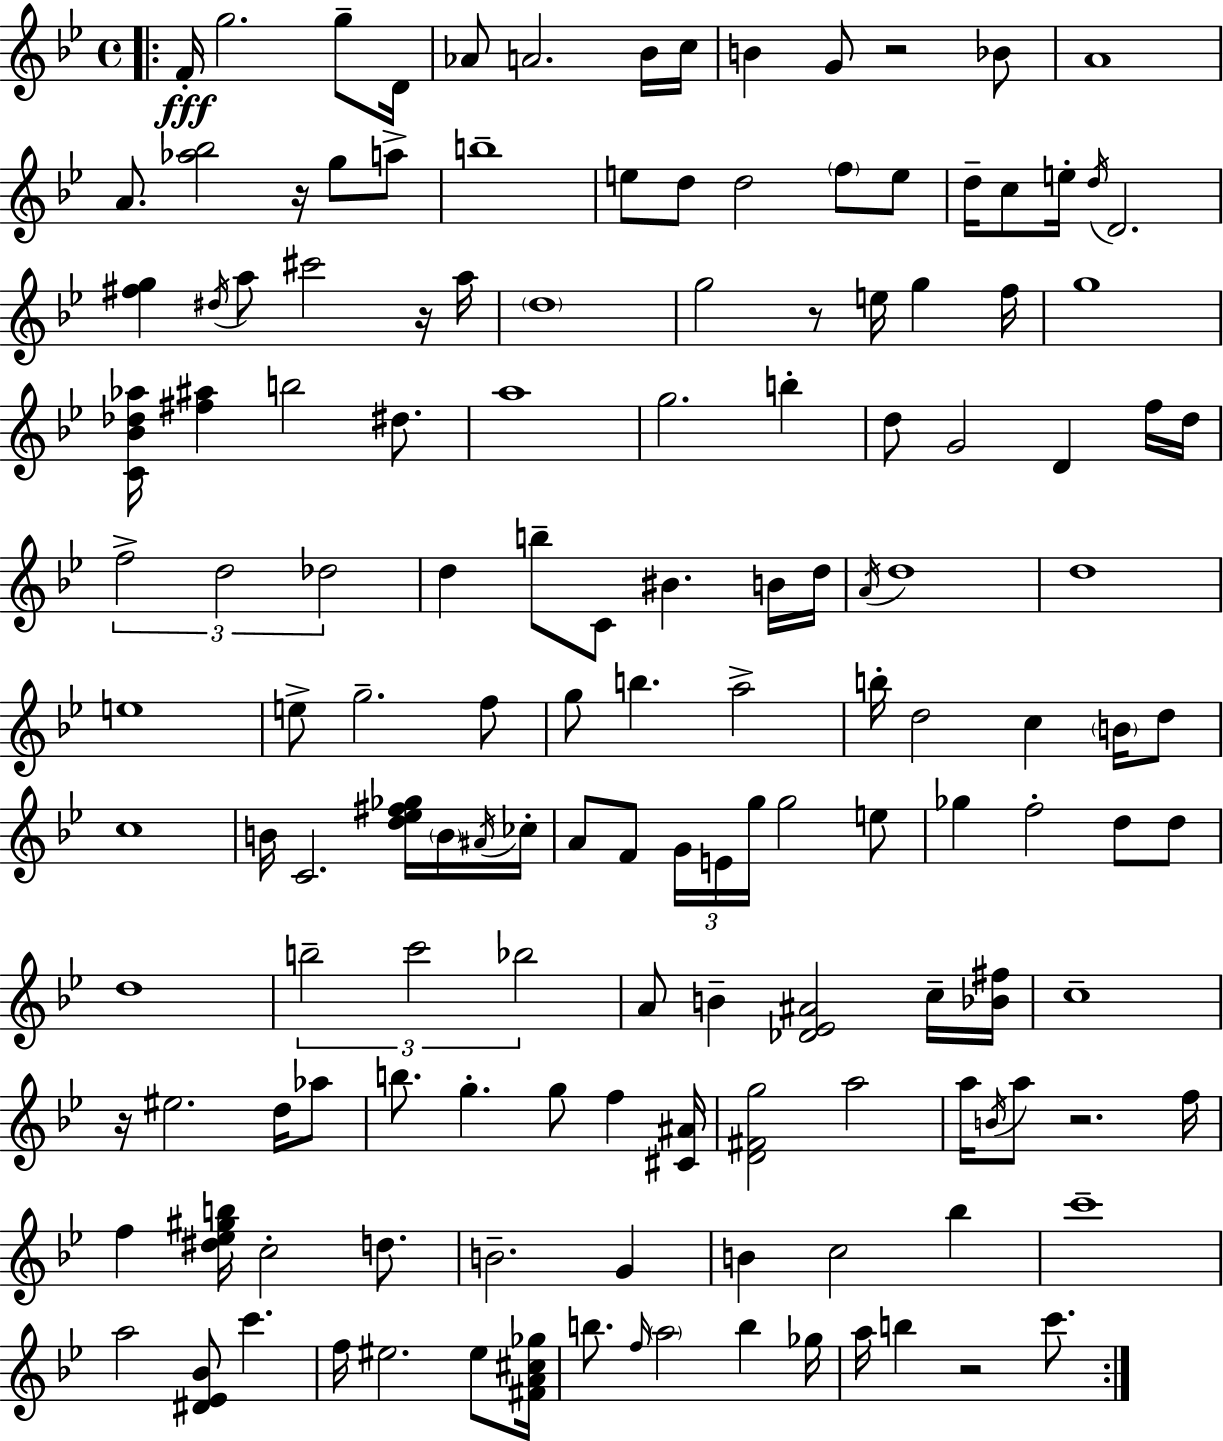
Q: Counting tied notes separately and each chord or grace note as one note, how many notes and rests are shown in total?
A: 148